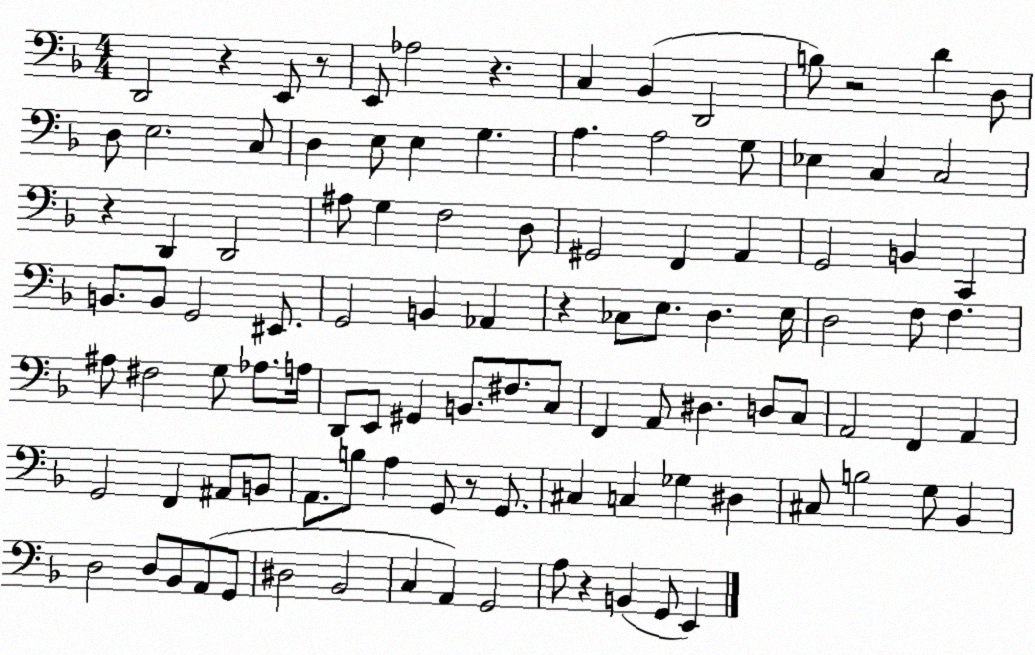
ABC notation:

X:1
T:
M:4/4
L:1/8
K:F clef=bass
D,,4 z2 E,, z | E,, _A,4 z3 | C,2 (B,,2 D,,4 | =B,) z4 D2 D, |
D, E,6 C, | D,2 E, E,2 G,3 | A,3 A,4 G, | _E,2 C,2 C,4 |
z2 D,,2 D,,4 | ^A, G,2 F,4 D, | ^G,,4 F,,2 A,,2 | G,,4 =B,,2 C,,2 |
=B,,3/2 =B,, G,,4 ^E,,3/2 | G,,4 =B,,2 _A,,2 | z2 _C, E,3/2 D,3 E,/2 | D,4 F, F,3 |
^A, ^F,4 G, _A,3/2 =A,/2 | D,, E,, ^G,,2 =B,,3/2 ^F,3/2 C, | F,,2 A,, ^D,3 =D, C, | A,,4 F,,2 A,,2 |
G,,4 F,,2 ^A,, =B,, | A,,3/2 =B, A,2 G,, z G,,3/2 | ^C,2 =C,2 _G,2 ^D,2 | ^C, =B,4 G, _B,,2 |
D,4 D, B,, (A,, G,, | ^D,4 B,,4 | C,2 A,,2) G,,4 | A, z2 (=B,,2 G,, E,,2) |]